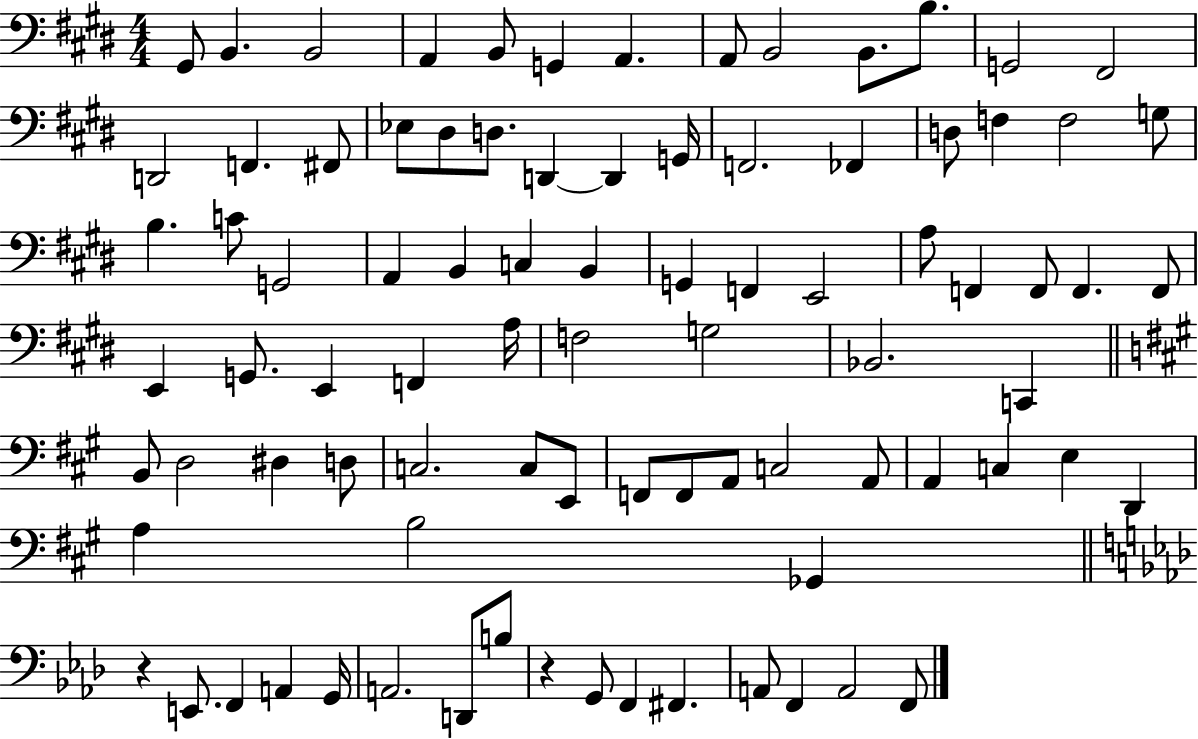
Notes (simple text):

G#2/e B2/q. B2/h A2/q B2/e G2/q A2/q. A2/e B2/h B2/e. B3/e. G2/h F#2/h D2/h F2/q. F#2/e Eb3/e D#3/e D3/e. D2/q D2/q G2/s F2/h. Fb2/q D3/e F3/q F3/h G3/e B3/q. C4/e G2/h A2/q B2/q C3/q B2/q G2/q F2/q E2/h A3/e F2/q F2/e F2/q. F2/e E2/q G2/e. E2/q F2/q A3/s F3/h G3/h Bb2/h. C2/q B2/e D3/h D#3/q D3/e C3/h. C3/e E2/e F2/e F2/e A2/e C3/h A2/e A2/q C3/q E3/q D2/q A3/q B3/h Gb2/q R/q E2/e. F2/q A2/q G2/s A2/h. D2/e B3/e R/q G2/e F2/q F#2/q. A2/e F2/q A2/h F2/e